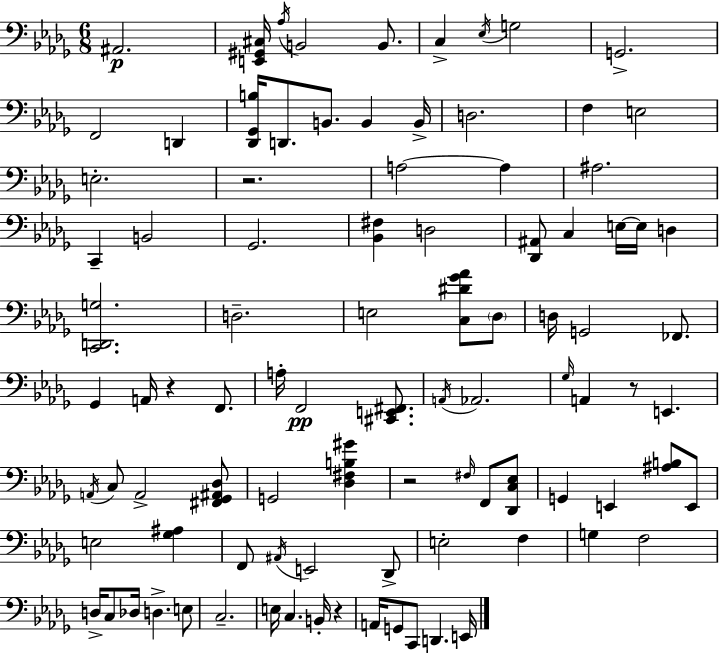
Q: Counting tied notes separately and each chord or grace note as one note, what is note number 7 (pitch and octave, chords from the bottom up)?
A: Eb3